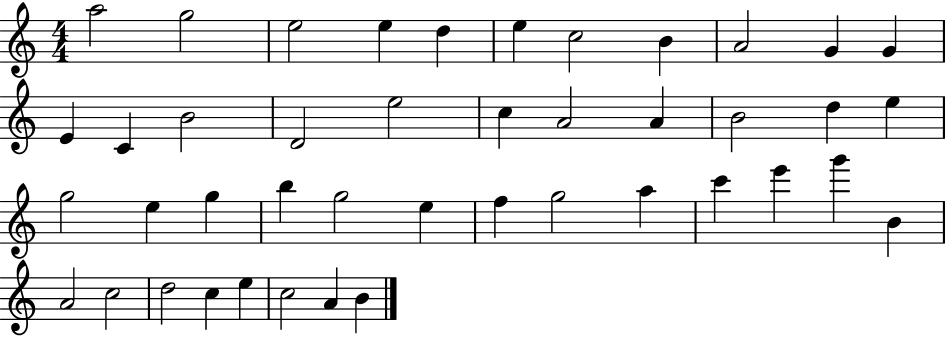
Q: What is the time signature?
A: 4/4